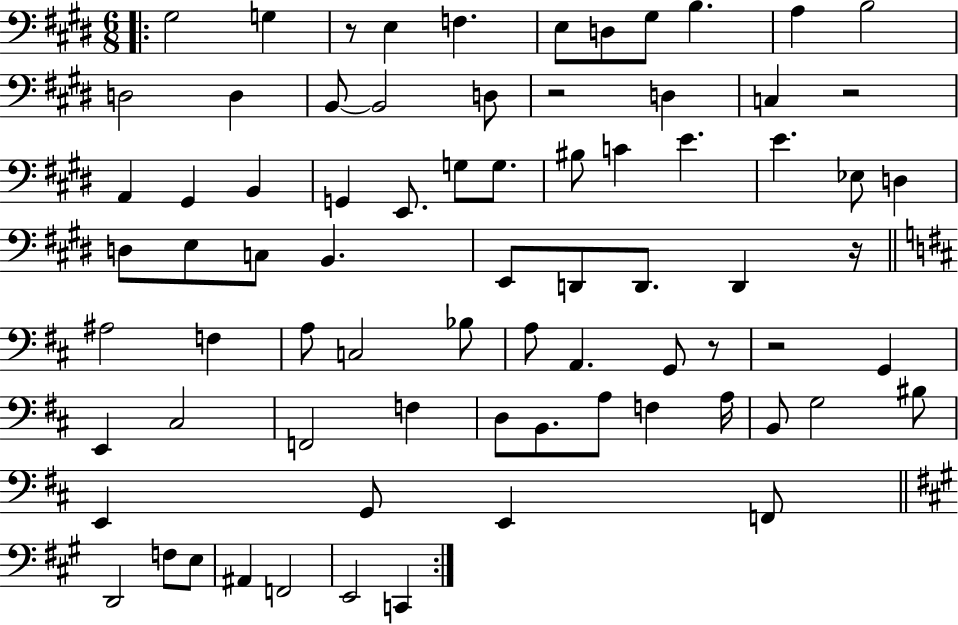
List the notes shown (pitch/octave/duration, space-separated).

G#3/h G3/q R/e E3/q F3/q. E3/e D3/e G#3/e B3/q. A3/q B3/h D3/h D3/q B2/e B2/h D3/e R/h D3/q C3/q R/h A2/q G#2/q B2/q G2/q E2/e. G3/e G3/e. B#3/e C4/q E4/q. E4/q. Eb3/e D3/q D3/e E3/e C3/e B2/q. E2/e D2/e D2/e. D2/q R/s A#3/h F3/q A3/e C3/h Bb3/e A3/e A2/q. G2/e R/e R/h G2/q E2/q C#3/h F2/h F3/q D3/e B2/e. A3/e F3/q A3/s B2/e G3/h B#3/e E2/q G2/e E2/q F2/e D2/h F3/e E3/e A#2/q F2/h E2/h C2/q